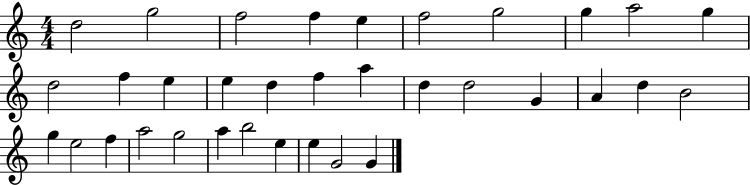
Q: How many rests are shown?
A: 0